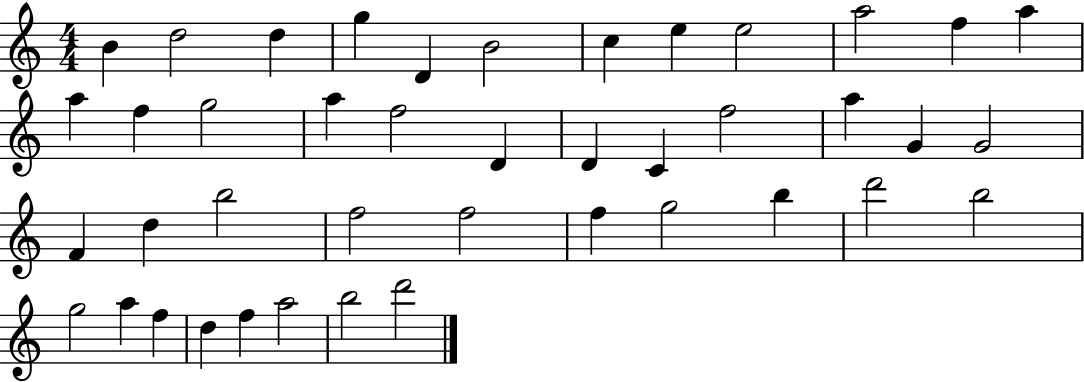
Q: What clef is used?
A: treble